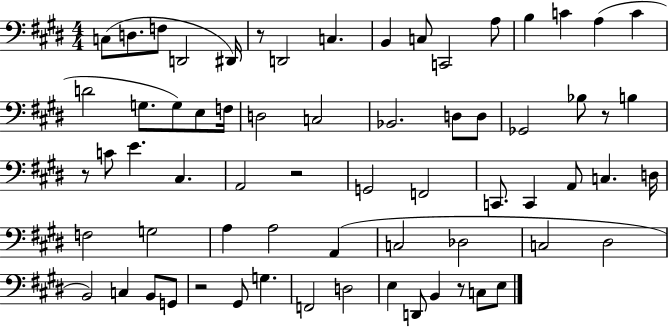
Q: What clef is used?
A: bass